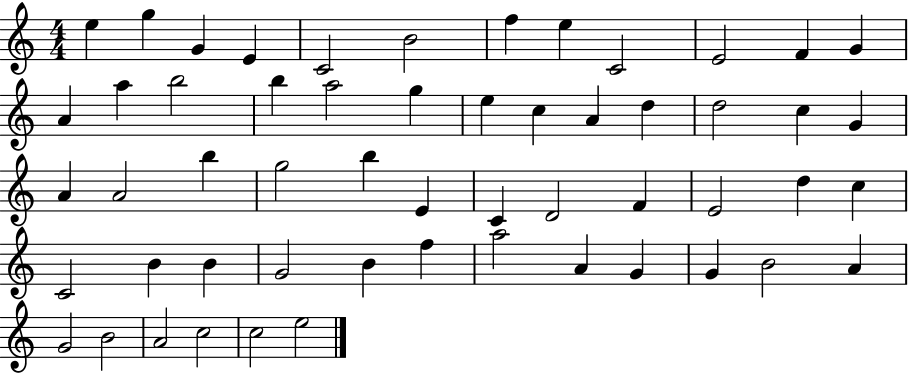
{
  \clef treble
  \numericTimeSignature
  \time 4/4
  \key c \major
  e''4 g''4 g'4 e'4 | c'2 b'2 | f''4 e''4 c'2 | e'2 f'4 g'4 | \break a'4 a''4 b''2 | b''4 a''2 g''4 | e''4 c''4 a'4 d''4 | d''2 c''4 g'4 | \break a'4 a'2 b''4 | g''2 b''4 e'4 | c'4 d'2 f'4 | e'2 d''4 c''4 | \break c'2 b'4 b'4 | g'2 b'4 f''4 | a''2 a'4 g'4 | g'4 b'2 a'4 | \break g'2 b'2 | a'2 c''2 | c''2 e''2 | \bar "|."
}